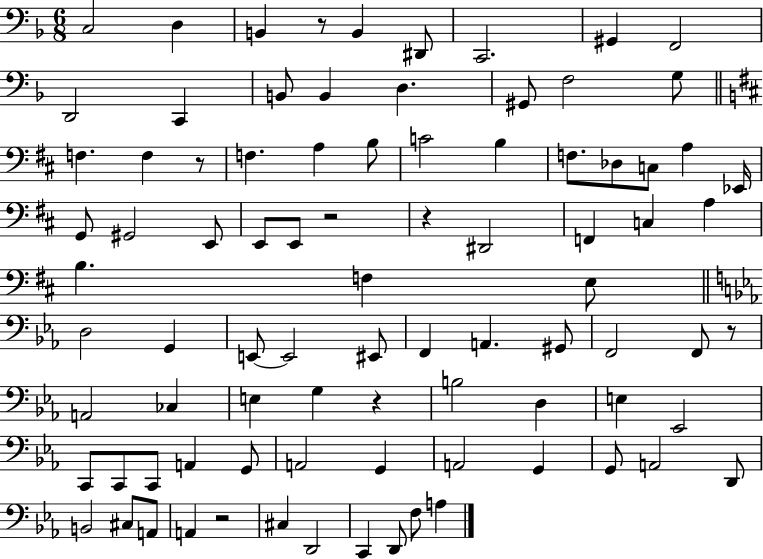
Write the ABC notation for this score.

X:1
T:
M:6/8
L:1/8
K:F clef=bass
C,4 D,2 | =B,,2 z =B,,2 ^D,, | C,,6 | ^G,,2 F,,4 |
D,,4 C,,2 | =B,, =B,,2 D,3 | ^G,, F,4 =G, ||
K:D clef=bass
=F,3 =F,2 z | =F,3 A,2 B, | =C4 B,2 | =F,3/2 _D, =C, A,2 _E,,/2 |
G,, ^G,,4 E,, | E,, E,, z4 | z2 ^D,,4 | =F,,2 =C,2 A,2 |
B,3 =F,2 E, ||
K:Cm clef=bass
D,4 G,,2 | =E,,- =E,,4 ^E,, | F,,2 =A,,3 ^G,, | F,,4 F,, z |
=A,,4 _C,2 | =E,2 G,2 z2 | =B,4 D,2 | =E,2 _E,,4 |
C,, C,, C,, =A,,2 G,, | =A,,4 G,,2 | =A,,4 G,,2 | G,, =A,,4 D,, |
=B,,4 ^C, =A,, | =A,,2 z4 | ^C,2 D,,4 | C,,2 D,, F, =A,2 |]